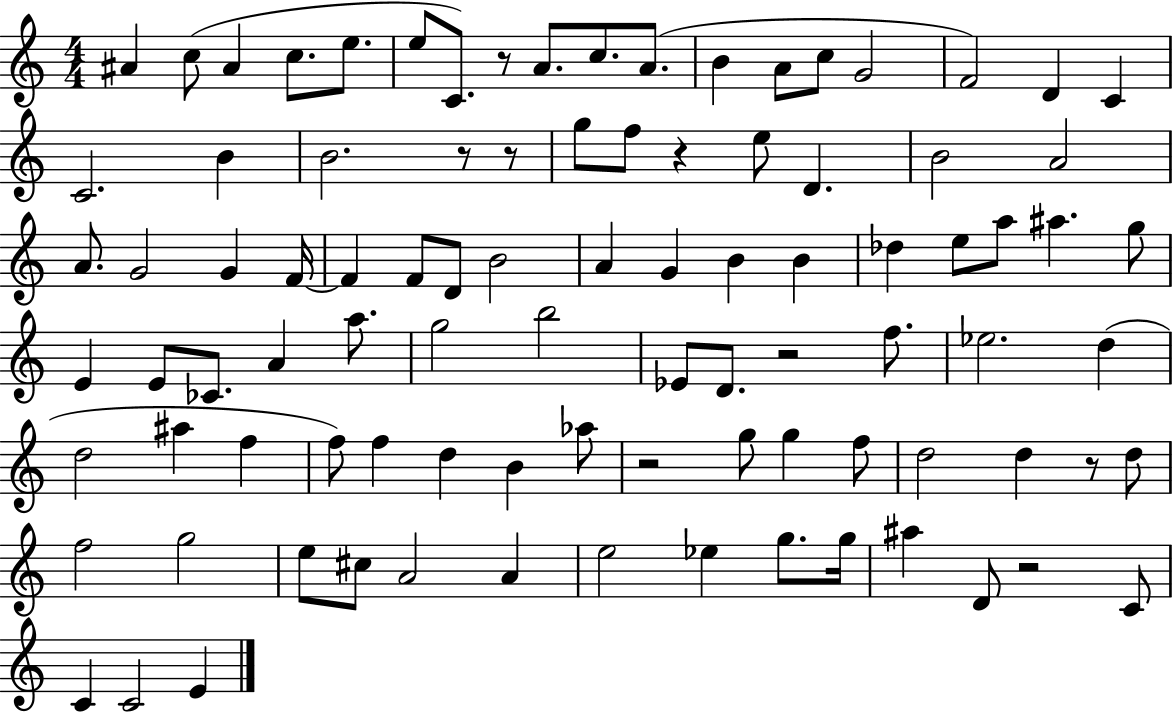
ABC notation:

X:1
T:
M:4/4
L:1/8
K:C
^A2 (c ^A2 c3/2 e3/2 | e C3/2) z A3/2 c3/2 (A3/2 | B2 A c G4 | F4) D2 C2 |
C6 B2 | B6 z z | g f z2 e D3 | B4 A4 |
A3/2 G4 G2 F/2- | F2 F D B4 | A2 G2 B2 B2 | _d2 e a ^a3 g |
E2 E _C3/2 A2 a3/2 | g4 b4 | _E D3/2 z4 f3/2 | _e6 (d2 |
d4 ^a2 f2 | f) f2 d2 B2 _a | z4 g g2 f | d4 d2 z d |
f4 g4 | e ^c A4 A2 | e4 _e2 g3/2 g/2 | ^a2 D z4 C |
C2 C4 E2 |]